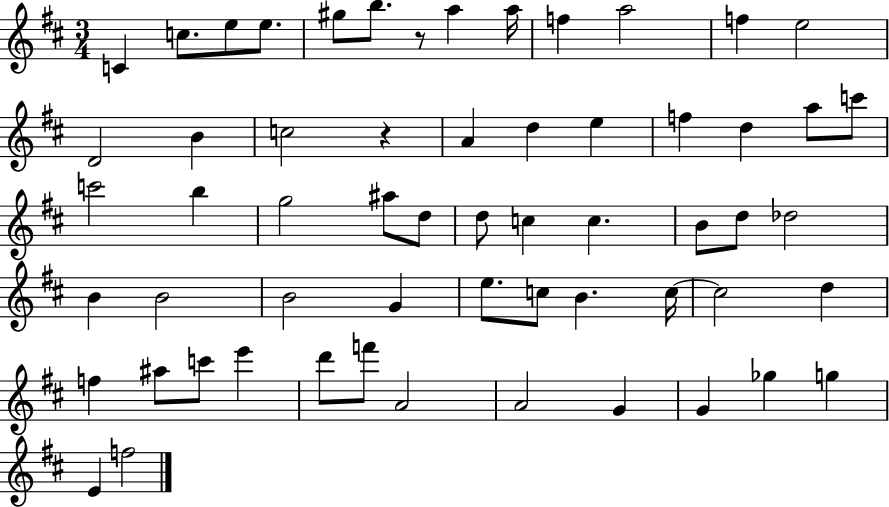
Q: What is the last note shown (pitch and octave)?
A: F5